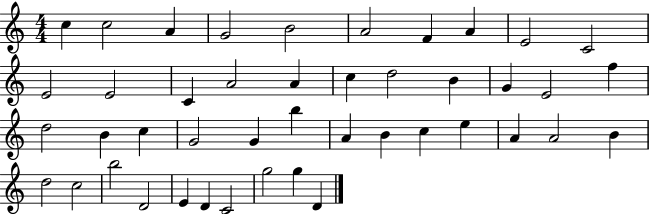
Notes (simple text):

C5/q C5/h A4/q G4/h B4/h A4/h F4/q A4/q E4/h C4/h E4/h E4/h C4/q A4/h A4/q C5/q D5/h B4/q G4/q E4/h F5/q D5/h B4/q C5/q G4/h G4/q B5/q A4/q B4/q C5/q E5/q A4/q A4/h B4/q D5/h C5/h B5/h D4/h E4/q D4/q C4/h G5/h G5/q D4/q